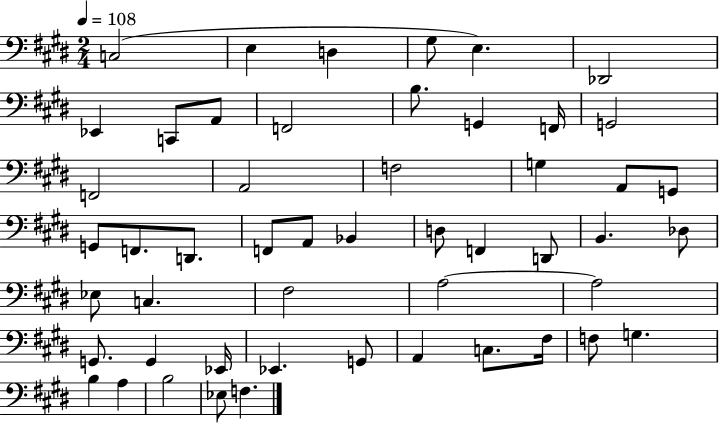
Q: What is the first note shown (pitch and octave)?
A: C3